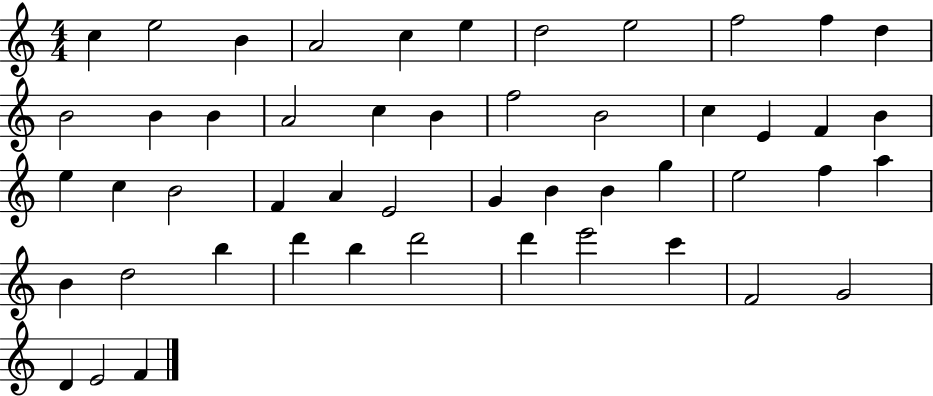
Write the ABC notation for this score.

X:1
T:
M:4/4
L:1/8
K:C
c2 e4 B2 | A4 c2 e2 | d4 e4 | f4 f2 d2 |
B4 B2 B2 | A4 c2 B2 | f4 B4 | c2 E2 F2 B2 |
e2 c2 B4 | F2 A2 E4 | G2 B2 B2 g2 | e4 f2 a2 |
B2 d4 b2 | d'2 b2 d'4 | d'2 e'4 c'2 | F4 G4 |
D2 E4 F2 |]